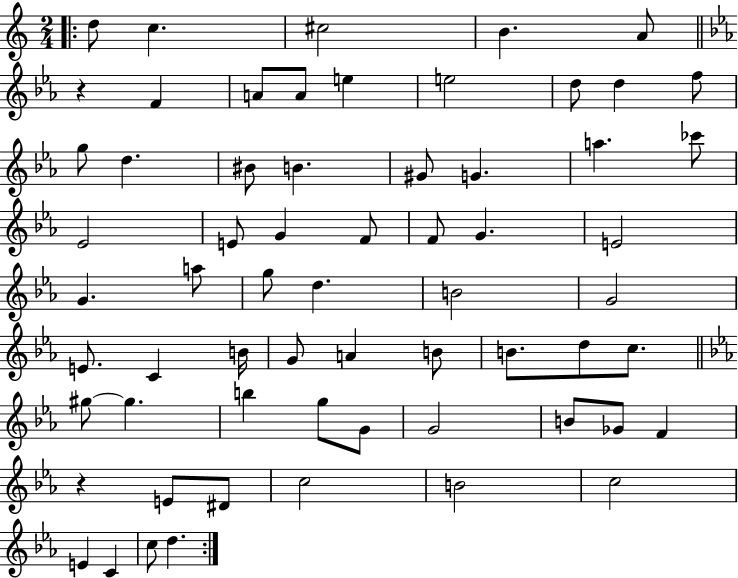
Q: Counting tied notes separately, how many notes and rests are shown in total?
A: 63